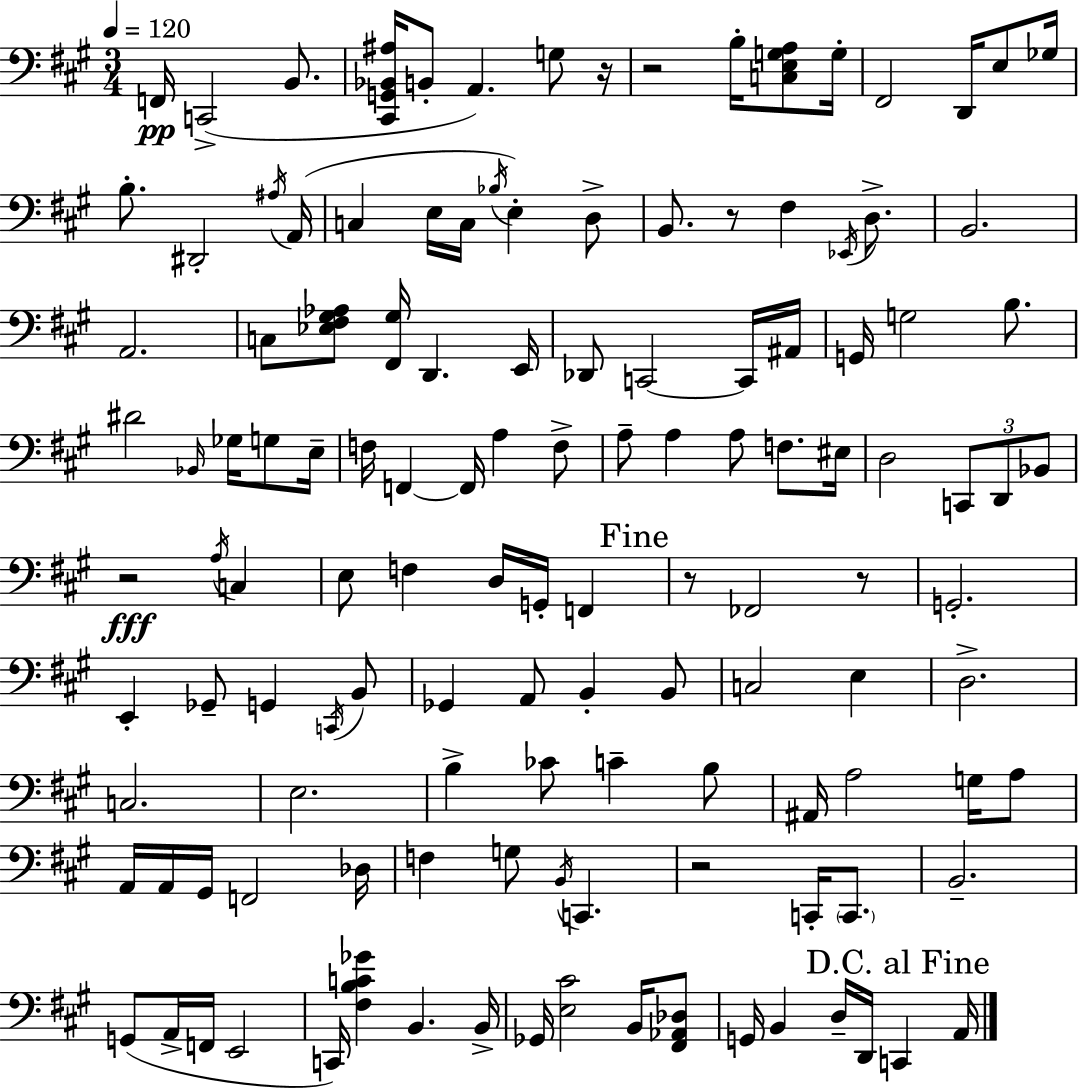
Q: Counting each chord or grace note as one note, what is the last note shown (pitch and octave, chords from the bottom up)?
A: A2